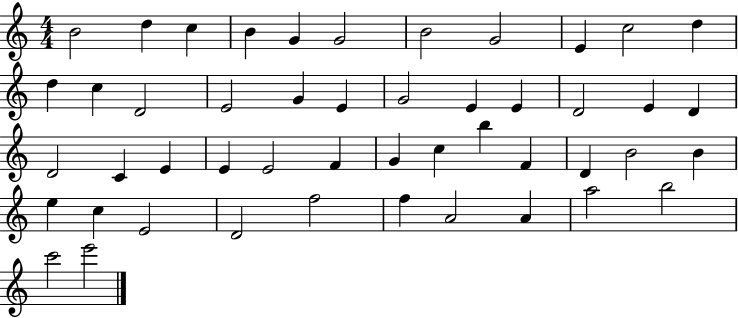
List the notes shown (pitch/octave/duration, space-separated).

B4/h D5/q C5/q B4/q G4/q G4/h B4/h G4/h E4/q C5/h D5/q D5/q C5/q D4/h E4/h G4/q E4/q G4/h E4/q E4/q D4/h E4/q D4/q D4/h C4/q E4/q E4/q E4/h F4/q G4/q C5/q B5/q F4/q D4/q B4/h B4/q E5/q C5/q E4/h D4/h F5/h F5/q A4/h A4/q A5/h B5/h C6/h E6/h